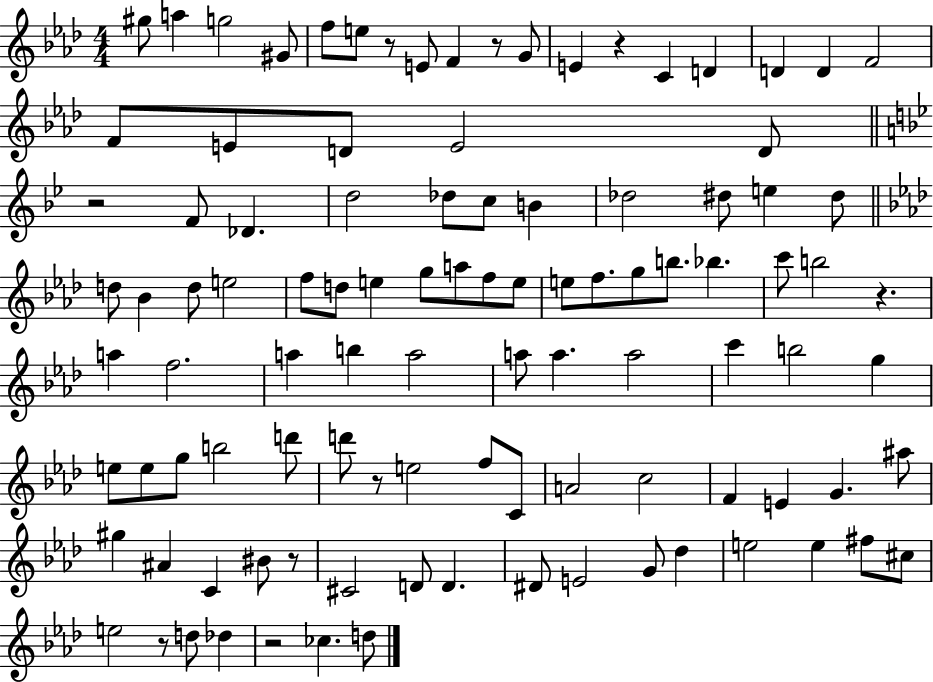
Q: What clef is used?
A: treble